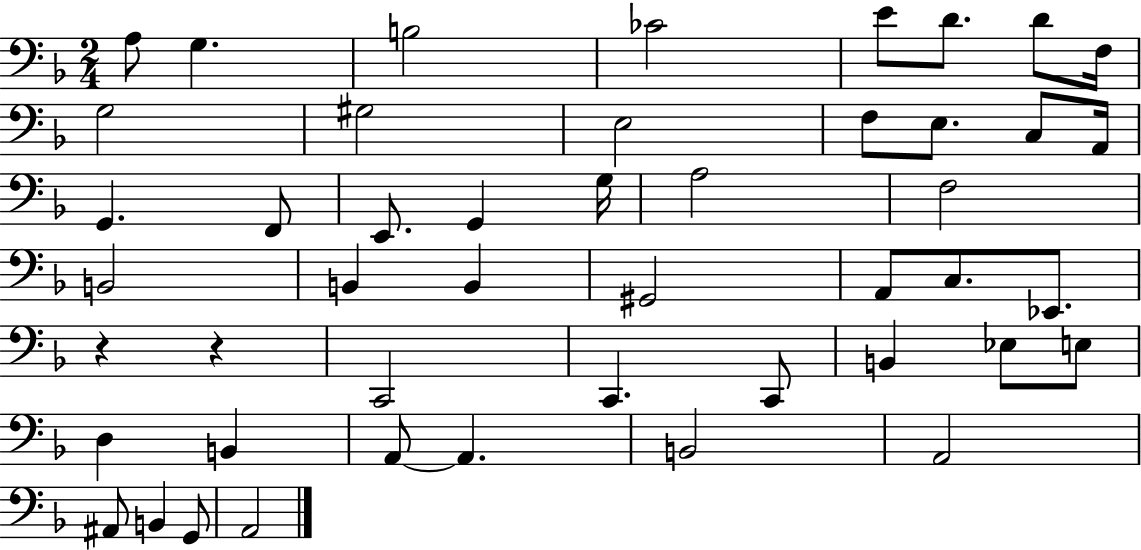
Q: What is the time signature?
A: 2/4